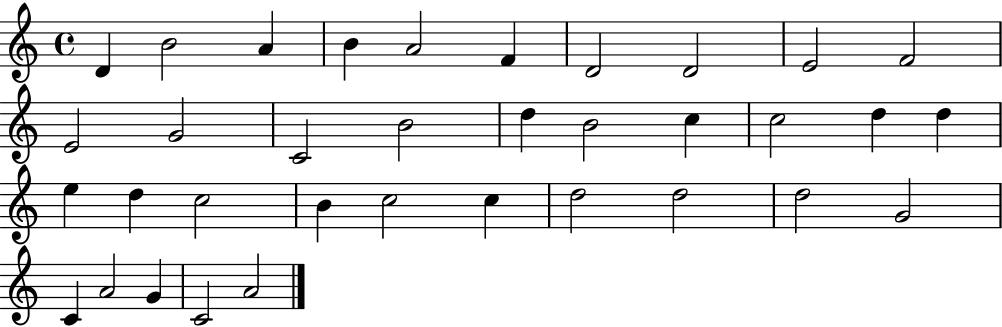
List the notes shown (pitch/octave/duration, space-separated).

D4/q B4/h A4/q B4/q A4/h F4/q D4/h D4/h E4/h F4/h E4/h G4/h C4/h B4/h D5/q B4/h C5/q C5/h D5/q D5/q E5/q D5/q C5/h B4/q C5/h C5/q D5/h D5/h D5/h G4/h C4/q A4/h G4/q C4/h A4/h